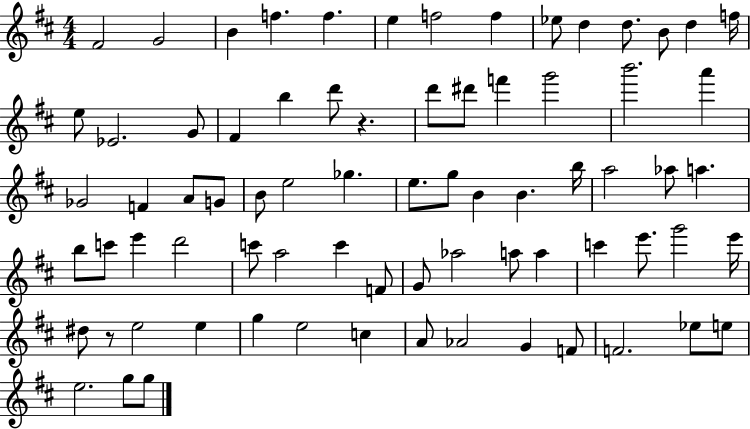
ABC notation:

X:1
T:
M:4/4
L:1/8
K:D
F4 G4 | B2 =f3 =f3 | e2 =f4 =f2 | _e d2 d3/2 B d2 =f/2 |
e _E6 G | F2 b2 d' z3 | d' ^d' =f'2 g'4 | b'6 a'2 |
_G4 =F2 A =G | B e4 _g3 | e3/2 g B2 B3 b/2 | a4 _a =a3 |
b =c' e'2 d'4 | =c' a4 =c'2 =F | G _a4 =a =a2 | =c'2 e'3/2 g'4 e'/2 |
^d z e4 e2 | g2 e4 =c2 | A _A4 G2 =F | =F6 _e =e |
e6 g g |]